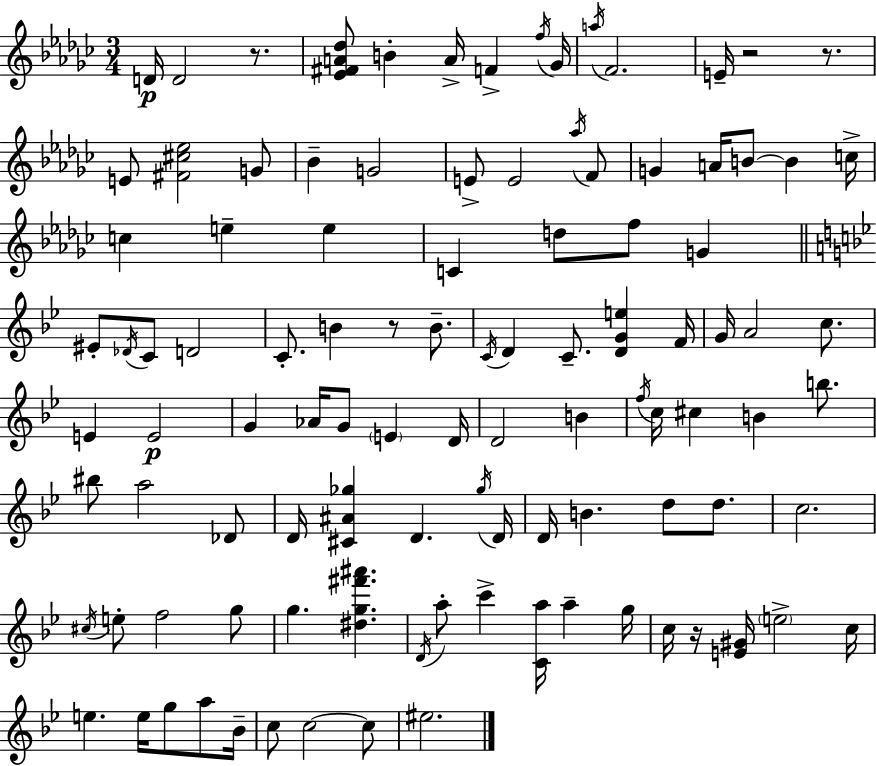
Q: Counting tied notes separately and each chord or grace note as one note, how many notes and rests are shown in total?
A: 104